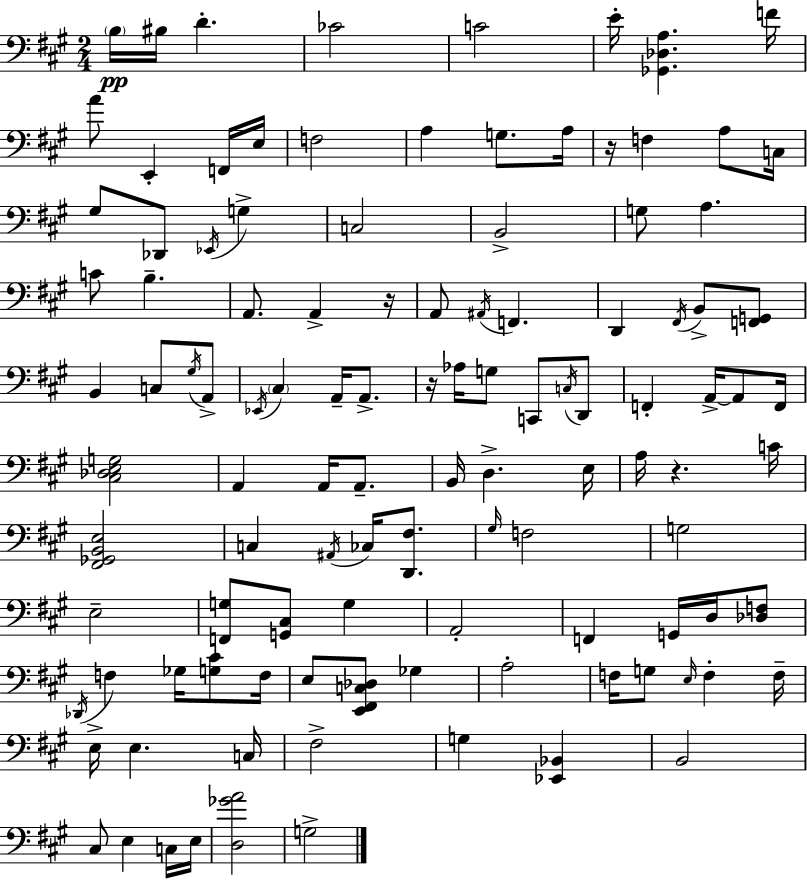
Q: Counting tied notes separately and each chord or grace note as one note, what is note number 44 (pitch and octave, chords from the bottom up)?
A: C#3